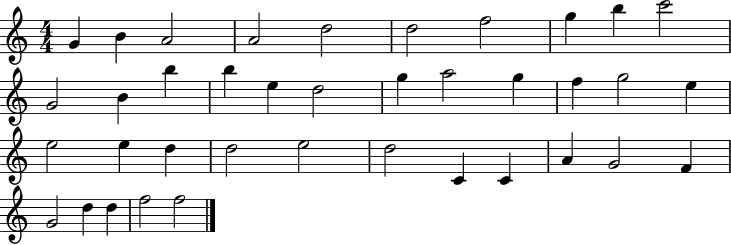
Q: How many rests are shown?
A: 0